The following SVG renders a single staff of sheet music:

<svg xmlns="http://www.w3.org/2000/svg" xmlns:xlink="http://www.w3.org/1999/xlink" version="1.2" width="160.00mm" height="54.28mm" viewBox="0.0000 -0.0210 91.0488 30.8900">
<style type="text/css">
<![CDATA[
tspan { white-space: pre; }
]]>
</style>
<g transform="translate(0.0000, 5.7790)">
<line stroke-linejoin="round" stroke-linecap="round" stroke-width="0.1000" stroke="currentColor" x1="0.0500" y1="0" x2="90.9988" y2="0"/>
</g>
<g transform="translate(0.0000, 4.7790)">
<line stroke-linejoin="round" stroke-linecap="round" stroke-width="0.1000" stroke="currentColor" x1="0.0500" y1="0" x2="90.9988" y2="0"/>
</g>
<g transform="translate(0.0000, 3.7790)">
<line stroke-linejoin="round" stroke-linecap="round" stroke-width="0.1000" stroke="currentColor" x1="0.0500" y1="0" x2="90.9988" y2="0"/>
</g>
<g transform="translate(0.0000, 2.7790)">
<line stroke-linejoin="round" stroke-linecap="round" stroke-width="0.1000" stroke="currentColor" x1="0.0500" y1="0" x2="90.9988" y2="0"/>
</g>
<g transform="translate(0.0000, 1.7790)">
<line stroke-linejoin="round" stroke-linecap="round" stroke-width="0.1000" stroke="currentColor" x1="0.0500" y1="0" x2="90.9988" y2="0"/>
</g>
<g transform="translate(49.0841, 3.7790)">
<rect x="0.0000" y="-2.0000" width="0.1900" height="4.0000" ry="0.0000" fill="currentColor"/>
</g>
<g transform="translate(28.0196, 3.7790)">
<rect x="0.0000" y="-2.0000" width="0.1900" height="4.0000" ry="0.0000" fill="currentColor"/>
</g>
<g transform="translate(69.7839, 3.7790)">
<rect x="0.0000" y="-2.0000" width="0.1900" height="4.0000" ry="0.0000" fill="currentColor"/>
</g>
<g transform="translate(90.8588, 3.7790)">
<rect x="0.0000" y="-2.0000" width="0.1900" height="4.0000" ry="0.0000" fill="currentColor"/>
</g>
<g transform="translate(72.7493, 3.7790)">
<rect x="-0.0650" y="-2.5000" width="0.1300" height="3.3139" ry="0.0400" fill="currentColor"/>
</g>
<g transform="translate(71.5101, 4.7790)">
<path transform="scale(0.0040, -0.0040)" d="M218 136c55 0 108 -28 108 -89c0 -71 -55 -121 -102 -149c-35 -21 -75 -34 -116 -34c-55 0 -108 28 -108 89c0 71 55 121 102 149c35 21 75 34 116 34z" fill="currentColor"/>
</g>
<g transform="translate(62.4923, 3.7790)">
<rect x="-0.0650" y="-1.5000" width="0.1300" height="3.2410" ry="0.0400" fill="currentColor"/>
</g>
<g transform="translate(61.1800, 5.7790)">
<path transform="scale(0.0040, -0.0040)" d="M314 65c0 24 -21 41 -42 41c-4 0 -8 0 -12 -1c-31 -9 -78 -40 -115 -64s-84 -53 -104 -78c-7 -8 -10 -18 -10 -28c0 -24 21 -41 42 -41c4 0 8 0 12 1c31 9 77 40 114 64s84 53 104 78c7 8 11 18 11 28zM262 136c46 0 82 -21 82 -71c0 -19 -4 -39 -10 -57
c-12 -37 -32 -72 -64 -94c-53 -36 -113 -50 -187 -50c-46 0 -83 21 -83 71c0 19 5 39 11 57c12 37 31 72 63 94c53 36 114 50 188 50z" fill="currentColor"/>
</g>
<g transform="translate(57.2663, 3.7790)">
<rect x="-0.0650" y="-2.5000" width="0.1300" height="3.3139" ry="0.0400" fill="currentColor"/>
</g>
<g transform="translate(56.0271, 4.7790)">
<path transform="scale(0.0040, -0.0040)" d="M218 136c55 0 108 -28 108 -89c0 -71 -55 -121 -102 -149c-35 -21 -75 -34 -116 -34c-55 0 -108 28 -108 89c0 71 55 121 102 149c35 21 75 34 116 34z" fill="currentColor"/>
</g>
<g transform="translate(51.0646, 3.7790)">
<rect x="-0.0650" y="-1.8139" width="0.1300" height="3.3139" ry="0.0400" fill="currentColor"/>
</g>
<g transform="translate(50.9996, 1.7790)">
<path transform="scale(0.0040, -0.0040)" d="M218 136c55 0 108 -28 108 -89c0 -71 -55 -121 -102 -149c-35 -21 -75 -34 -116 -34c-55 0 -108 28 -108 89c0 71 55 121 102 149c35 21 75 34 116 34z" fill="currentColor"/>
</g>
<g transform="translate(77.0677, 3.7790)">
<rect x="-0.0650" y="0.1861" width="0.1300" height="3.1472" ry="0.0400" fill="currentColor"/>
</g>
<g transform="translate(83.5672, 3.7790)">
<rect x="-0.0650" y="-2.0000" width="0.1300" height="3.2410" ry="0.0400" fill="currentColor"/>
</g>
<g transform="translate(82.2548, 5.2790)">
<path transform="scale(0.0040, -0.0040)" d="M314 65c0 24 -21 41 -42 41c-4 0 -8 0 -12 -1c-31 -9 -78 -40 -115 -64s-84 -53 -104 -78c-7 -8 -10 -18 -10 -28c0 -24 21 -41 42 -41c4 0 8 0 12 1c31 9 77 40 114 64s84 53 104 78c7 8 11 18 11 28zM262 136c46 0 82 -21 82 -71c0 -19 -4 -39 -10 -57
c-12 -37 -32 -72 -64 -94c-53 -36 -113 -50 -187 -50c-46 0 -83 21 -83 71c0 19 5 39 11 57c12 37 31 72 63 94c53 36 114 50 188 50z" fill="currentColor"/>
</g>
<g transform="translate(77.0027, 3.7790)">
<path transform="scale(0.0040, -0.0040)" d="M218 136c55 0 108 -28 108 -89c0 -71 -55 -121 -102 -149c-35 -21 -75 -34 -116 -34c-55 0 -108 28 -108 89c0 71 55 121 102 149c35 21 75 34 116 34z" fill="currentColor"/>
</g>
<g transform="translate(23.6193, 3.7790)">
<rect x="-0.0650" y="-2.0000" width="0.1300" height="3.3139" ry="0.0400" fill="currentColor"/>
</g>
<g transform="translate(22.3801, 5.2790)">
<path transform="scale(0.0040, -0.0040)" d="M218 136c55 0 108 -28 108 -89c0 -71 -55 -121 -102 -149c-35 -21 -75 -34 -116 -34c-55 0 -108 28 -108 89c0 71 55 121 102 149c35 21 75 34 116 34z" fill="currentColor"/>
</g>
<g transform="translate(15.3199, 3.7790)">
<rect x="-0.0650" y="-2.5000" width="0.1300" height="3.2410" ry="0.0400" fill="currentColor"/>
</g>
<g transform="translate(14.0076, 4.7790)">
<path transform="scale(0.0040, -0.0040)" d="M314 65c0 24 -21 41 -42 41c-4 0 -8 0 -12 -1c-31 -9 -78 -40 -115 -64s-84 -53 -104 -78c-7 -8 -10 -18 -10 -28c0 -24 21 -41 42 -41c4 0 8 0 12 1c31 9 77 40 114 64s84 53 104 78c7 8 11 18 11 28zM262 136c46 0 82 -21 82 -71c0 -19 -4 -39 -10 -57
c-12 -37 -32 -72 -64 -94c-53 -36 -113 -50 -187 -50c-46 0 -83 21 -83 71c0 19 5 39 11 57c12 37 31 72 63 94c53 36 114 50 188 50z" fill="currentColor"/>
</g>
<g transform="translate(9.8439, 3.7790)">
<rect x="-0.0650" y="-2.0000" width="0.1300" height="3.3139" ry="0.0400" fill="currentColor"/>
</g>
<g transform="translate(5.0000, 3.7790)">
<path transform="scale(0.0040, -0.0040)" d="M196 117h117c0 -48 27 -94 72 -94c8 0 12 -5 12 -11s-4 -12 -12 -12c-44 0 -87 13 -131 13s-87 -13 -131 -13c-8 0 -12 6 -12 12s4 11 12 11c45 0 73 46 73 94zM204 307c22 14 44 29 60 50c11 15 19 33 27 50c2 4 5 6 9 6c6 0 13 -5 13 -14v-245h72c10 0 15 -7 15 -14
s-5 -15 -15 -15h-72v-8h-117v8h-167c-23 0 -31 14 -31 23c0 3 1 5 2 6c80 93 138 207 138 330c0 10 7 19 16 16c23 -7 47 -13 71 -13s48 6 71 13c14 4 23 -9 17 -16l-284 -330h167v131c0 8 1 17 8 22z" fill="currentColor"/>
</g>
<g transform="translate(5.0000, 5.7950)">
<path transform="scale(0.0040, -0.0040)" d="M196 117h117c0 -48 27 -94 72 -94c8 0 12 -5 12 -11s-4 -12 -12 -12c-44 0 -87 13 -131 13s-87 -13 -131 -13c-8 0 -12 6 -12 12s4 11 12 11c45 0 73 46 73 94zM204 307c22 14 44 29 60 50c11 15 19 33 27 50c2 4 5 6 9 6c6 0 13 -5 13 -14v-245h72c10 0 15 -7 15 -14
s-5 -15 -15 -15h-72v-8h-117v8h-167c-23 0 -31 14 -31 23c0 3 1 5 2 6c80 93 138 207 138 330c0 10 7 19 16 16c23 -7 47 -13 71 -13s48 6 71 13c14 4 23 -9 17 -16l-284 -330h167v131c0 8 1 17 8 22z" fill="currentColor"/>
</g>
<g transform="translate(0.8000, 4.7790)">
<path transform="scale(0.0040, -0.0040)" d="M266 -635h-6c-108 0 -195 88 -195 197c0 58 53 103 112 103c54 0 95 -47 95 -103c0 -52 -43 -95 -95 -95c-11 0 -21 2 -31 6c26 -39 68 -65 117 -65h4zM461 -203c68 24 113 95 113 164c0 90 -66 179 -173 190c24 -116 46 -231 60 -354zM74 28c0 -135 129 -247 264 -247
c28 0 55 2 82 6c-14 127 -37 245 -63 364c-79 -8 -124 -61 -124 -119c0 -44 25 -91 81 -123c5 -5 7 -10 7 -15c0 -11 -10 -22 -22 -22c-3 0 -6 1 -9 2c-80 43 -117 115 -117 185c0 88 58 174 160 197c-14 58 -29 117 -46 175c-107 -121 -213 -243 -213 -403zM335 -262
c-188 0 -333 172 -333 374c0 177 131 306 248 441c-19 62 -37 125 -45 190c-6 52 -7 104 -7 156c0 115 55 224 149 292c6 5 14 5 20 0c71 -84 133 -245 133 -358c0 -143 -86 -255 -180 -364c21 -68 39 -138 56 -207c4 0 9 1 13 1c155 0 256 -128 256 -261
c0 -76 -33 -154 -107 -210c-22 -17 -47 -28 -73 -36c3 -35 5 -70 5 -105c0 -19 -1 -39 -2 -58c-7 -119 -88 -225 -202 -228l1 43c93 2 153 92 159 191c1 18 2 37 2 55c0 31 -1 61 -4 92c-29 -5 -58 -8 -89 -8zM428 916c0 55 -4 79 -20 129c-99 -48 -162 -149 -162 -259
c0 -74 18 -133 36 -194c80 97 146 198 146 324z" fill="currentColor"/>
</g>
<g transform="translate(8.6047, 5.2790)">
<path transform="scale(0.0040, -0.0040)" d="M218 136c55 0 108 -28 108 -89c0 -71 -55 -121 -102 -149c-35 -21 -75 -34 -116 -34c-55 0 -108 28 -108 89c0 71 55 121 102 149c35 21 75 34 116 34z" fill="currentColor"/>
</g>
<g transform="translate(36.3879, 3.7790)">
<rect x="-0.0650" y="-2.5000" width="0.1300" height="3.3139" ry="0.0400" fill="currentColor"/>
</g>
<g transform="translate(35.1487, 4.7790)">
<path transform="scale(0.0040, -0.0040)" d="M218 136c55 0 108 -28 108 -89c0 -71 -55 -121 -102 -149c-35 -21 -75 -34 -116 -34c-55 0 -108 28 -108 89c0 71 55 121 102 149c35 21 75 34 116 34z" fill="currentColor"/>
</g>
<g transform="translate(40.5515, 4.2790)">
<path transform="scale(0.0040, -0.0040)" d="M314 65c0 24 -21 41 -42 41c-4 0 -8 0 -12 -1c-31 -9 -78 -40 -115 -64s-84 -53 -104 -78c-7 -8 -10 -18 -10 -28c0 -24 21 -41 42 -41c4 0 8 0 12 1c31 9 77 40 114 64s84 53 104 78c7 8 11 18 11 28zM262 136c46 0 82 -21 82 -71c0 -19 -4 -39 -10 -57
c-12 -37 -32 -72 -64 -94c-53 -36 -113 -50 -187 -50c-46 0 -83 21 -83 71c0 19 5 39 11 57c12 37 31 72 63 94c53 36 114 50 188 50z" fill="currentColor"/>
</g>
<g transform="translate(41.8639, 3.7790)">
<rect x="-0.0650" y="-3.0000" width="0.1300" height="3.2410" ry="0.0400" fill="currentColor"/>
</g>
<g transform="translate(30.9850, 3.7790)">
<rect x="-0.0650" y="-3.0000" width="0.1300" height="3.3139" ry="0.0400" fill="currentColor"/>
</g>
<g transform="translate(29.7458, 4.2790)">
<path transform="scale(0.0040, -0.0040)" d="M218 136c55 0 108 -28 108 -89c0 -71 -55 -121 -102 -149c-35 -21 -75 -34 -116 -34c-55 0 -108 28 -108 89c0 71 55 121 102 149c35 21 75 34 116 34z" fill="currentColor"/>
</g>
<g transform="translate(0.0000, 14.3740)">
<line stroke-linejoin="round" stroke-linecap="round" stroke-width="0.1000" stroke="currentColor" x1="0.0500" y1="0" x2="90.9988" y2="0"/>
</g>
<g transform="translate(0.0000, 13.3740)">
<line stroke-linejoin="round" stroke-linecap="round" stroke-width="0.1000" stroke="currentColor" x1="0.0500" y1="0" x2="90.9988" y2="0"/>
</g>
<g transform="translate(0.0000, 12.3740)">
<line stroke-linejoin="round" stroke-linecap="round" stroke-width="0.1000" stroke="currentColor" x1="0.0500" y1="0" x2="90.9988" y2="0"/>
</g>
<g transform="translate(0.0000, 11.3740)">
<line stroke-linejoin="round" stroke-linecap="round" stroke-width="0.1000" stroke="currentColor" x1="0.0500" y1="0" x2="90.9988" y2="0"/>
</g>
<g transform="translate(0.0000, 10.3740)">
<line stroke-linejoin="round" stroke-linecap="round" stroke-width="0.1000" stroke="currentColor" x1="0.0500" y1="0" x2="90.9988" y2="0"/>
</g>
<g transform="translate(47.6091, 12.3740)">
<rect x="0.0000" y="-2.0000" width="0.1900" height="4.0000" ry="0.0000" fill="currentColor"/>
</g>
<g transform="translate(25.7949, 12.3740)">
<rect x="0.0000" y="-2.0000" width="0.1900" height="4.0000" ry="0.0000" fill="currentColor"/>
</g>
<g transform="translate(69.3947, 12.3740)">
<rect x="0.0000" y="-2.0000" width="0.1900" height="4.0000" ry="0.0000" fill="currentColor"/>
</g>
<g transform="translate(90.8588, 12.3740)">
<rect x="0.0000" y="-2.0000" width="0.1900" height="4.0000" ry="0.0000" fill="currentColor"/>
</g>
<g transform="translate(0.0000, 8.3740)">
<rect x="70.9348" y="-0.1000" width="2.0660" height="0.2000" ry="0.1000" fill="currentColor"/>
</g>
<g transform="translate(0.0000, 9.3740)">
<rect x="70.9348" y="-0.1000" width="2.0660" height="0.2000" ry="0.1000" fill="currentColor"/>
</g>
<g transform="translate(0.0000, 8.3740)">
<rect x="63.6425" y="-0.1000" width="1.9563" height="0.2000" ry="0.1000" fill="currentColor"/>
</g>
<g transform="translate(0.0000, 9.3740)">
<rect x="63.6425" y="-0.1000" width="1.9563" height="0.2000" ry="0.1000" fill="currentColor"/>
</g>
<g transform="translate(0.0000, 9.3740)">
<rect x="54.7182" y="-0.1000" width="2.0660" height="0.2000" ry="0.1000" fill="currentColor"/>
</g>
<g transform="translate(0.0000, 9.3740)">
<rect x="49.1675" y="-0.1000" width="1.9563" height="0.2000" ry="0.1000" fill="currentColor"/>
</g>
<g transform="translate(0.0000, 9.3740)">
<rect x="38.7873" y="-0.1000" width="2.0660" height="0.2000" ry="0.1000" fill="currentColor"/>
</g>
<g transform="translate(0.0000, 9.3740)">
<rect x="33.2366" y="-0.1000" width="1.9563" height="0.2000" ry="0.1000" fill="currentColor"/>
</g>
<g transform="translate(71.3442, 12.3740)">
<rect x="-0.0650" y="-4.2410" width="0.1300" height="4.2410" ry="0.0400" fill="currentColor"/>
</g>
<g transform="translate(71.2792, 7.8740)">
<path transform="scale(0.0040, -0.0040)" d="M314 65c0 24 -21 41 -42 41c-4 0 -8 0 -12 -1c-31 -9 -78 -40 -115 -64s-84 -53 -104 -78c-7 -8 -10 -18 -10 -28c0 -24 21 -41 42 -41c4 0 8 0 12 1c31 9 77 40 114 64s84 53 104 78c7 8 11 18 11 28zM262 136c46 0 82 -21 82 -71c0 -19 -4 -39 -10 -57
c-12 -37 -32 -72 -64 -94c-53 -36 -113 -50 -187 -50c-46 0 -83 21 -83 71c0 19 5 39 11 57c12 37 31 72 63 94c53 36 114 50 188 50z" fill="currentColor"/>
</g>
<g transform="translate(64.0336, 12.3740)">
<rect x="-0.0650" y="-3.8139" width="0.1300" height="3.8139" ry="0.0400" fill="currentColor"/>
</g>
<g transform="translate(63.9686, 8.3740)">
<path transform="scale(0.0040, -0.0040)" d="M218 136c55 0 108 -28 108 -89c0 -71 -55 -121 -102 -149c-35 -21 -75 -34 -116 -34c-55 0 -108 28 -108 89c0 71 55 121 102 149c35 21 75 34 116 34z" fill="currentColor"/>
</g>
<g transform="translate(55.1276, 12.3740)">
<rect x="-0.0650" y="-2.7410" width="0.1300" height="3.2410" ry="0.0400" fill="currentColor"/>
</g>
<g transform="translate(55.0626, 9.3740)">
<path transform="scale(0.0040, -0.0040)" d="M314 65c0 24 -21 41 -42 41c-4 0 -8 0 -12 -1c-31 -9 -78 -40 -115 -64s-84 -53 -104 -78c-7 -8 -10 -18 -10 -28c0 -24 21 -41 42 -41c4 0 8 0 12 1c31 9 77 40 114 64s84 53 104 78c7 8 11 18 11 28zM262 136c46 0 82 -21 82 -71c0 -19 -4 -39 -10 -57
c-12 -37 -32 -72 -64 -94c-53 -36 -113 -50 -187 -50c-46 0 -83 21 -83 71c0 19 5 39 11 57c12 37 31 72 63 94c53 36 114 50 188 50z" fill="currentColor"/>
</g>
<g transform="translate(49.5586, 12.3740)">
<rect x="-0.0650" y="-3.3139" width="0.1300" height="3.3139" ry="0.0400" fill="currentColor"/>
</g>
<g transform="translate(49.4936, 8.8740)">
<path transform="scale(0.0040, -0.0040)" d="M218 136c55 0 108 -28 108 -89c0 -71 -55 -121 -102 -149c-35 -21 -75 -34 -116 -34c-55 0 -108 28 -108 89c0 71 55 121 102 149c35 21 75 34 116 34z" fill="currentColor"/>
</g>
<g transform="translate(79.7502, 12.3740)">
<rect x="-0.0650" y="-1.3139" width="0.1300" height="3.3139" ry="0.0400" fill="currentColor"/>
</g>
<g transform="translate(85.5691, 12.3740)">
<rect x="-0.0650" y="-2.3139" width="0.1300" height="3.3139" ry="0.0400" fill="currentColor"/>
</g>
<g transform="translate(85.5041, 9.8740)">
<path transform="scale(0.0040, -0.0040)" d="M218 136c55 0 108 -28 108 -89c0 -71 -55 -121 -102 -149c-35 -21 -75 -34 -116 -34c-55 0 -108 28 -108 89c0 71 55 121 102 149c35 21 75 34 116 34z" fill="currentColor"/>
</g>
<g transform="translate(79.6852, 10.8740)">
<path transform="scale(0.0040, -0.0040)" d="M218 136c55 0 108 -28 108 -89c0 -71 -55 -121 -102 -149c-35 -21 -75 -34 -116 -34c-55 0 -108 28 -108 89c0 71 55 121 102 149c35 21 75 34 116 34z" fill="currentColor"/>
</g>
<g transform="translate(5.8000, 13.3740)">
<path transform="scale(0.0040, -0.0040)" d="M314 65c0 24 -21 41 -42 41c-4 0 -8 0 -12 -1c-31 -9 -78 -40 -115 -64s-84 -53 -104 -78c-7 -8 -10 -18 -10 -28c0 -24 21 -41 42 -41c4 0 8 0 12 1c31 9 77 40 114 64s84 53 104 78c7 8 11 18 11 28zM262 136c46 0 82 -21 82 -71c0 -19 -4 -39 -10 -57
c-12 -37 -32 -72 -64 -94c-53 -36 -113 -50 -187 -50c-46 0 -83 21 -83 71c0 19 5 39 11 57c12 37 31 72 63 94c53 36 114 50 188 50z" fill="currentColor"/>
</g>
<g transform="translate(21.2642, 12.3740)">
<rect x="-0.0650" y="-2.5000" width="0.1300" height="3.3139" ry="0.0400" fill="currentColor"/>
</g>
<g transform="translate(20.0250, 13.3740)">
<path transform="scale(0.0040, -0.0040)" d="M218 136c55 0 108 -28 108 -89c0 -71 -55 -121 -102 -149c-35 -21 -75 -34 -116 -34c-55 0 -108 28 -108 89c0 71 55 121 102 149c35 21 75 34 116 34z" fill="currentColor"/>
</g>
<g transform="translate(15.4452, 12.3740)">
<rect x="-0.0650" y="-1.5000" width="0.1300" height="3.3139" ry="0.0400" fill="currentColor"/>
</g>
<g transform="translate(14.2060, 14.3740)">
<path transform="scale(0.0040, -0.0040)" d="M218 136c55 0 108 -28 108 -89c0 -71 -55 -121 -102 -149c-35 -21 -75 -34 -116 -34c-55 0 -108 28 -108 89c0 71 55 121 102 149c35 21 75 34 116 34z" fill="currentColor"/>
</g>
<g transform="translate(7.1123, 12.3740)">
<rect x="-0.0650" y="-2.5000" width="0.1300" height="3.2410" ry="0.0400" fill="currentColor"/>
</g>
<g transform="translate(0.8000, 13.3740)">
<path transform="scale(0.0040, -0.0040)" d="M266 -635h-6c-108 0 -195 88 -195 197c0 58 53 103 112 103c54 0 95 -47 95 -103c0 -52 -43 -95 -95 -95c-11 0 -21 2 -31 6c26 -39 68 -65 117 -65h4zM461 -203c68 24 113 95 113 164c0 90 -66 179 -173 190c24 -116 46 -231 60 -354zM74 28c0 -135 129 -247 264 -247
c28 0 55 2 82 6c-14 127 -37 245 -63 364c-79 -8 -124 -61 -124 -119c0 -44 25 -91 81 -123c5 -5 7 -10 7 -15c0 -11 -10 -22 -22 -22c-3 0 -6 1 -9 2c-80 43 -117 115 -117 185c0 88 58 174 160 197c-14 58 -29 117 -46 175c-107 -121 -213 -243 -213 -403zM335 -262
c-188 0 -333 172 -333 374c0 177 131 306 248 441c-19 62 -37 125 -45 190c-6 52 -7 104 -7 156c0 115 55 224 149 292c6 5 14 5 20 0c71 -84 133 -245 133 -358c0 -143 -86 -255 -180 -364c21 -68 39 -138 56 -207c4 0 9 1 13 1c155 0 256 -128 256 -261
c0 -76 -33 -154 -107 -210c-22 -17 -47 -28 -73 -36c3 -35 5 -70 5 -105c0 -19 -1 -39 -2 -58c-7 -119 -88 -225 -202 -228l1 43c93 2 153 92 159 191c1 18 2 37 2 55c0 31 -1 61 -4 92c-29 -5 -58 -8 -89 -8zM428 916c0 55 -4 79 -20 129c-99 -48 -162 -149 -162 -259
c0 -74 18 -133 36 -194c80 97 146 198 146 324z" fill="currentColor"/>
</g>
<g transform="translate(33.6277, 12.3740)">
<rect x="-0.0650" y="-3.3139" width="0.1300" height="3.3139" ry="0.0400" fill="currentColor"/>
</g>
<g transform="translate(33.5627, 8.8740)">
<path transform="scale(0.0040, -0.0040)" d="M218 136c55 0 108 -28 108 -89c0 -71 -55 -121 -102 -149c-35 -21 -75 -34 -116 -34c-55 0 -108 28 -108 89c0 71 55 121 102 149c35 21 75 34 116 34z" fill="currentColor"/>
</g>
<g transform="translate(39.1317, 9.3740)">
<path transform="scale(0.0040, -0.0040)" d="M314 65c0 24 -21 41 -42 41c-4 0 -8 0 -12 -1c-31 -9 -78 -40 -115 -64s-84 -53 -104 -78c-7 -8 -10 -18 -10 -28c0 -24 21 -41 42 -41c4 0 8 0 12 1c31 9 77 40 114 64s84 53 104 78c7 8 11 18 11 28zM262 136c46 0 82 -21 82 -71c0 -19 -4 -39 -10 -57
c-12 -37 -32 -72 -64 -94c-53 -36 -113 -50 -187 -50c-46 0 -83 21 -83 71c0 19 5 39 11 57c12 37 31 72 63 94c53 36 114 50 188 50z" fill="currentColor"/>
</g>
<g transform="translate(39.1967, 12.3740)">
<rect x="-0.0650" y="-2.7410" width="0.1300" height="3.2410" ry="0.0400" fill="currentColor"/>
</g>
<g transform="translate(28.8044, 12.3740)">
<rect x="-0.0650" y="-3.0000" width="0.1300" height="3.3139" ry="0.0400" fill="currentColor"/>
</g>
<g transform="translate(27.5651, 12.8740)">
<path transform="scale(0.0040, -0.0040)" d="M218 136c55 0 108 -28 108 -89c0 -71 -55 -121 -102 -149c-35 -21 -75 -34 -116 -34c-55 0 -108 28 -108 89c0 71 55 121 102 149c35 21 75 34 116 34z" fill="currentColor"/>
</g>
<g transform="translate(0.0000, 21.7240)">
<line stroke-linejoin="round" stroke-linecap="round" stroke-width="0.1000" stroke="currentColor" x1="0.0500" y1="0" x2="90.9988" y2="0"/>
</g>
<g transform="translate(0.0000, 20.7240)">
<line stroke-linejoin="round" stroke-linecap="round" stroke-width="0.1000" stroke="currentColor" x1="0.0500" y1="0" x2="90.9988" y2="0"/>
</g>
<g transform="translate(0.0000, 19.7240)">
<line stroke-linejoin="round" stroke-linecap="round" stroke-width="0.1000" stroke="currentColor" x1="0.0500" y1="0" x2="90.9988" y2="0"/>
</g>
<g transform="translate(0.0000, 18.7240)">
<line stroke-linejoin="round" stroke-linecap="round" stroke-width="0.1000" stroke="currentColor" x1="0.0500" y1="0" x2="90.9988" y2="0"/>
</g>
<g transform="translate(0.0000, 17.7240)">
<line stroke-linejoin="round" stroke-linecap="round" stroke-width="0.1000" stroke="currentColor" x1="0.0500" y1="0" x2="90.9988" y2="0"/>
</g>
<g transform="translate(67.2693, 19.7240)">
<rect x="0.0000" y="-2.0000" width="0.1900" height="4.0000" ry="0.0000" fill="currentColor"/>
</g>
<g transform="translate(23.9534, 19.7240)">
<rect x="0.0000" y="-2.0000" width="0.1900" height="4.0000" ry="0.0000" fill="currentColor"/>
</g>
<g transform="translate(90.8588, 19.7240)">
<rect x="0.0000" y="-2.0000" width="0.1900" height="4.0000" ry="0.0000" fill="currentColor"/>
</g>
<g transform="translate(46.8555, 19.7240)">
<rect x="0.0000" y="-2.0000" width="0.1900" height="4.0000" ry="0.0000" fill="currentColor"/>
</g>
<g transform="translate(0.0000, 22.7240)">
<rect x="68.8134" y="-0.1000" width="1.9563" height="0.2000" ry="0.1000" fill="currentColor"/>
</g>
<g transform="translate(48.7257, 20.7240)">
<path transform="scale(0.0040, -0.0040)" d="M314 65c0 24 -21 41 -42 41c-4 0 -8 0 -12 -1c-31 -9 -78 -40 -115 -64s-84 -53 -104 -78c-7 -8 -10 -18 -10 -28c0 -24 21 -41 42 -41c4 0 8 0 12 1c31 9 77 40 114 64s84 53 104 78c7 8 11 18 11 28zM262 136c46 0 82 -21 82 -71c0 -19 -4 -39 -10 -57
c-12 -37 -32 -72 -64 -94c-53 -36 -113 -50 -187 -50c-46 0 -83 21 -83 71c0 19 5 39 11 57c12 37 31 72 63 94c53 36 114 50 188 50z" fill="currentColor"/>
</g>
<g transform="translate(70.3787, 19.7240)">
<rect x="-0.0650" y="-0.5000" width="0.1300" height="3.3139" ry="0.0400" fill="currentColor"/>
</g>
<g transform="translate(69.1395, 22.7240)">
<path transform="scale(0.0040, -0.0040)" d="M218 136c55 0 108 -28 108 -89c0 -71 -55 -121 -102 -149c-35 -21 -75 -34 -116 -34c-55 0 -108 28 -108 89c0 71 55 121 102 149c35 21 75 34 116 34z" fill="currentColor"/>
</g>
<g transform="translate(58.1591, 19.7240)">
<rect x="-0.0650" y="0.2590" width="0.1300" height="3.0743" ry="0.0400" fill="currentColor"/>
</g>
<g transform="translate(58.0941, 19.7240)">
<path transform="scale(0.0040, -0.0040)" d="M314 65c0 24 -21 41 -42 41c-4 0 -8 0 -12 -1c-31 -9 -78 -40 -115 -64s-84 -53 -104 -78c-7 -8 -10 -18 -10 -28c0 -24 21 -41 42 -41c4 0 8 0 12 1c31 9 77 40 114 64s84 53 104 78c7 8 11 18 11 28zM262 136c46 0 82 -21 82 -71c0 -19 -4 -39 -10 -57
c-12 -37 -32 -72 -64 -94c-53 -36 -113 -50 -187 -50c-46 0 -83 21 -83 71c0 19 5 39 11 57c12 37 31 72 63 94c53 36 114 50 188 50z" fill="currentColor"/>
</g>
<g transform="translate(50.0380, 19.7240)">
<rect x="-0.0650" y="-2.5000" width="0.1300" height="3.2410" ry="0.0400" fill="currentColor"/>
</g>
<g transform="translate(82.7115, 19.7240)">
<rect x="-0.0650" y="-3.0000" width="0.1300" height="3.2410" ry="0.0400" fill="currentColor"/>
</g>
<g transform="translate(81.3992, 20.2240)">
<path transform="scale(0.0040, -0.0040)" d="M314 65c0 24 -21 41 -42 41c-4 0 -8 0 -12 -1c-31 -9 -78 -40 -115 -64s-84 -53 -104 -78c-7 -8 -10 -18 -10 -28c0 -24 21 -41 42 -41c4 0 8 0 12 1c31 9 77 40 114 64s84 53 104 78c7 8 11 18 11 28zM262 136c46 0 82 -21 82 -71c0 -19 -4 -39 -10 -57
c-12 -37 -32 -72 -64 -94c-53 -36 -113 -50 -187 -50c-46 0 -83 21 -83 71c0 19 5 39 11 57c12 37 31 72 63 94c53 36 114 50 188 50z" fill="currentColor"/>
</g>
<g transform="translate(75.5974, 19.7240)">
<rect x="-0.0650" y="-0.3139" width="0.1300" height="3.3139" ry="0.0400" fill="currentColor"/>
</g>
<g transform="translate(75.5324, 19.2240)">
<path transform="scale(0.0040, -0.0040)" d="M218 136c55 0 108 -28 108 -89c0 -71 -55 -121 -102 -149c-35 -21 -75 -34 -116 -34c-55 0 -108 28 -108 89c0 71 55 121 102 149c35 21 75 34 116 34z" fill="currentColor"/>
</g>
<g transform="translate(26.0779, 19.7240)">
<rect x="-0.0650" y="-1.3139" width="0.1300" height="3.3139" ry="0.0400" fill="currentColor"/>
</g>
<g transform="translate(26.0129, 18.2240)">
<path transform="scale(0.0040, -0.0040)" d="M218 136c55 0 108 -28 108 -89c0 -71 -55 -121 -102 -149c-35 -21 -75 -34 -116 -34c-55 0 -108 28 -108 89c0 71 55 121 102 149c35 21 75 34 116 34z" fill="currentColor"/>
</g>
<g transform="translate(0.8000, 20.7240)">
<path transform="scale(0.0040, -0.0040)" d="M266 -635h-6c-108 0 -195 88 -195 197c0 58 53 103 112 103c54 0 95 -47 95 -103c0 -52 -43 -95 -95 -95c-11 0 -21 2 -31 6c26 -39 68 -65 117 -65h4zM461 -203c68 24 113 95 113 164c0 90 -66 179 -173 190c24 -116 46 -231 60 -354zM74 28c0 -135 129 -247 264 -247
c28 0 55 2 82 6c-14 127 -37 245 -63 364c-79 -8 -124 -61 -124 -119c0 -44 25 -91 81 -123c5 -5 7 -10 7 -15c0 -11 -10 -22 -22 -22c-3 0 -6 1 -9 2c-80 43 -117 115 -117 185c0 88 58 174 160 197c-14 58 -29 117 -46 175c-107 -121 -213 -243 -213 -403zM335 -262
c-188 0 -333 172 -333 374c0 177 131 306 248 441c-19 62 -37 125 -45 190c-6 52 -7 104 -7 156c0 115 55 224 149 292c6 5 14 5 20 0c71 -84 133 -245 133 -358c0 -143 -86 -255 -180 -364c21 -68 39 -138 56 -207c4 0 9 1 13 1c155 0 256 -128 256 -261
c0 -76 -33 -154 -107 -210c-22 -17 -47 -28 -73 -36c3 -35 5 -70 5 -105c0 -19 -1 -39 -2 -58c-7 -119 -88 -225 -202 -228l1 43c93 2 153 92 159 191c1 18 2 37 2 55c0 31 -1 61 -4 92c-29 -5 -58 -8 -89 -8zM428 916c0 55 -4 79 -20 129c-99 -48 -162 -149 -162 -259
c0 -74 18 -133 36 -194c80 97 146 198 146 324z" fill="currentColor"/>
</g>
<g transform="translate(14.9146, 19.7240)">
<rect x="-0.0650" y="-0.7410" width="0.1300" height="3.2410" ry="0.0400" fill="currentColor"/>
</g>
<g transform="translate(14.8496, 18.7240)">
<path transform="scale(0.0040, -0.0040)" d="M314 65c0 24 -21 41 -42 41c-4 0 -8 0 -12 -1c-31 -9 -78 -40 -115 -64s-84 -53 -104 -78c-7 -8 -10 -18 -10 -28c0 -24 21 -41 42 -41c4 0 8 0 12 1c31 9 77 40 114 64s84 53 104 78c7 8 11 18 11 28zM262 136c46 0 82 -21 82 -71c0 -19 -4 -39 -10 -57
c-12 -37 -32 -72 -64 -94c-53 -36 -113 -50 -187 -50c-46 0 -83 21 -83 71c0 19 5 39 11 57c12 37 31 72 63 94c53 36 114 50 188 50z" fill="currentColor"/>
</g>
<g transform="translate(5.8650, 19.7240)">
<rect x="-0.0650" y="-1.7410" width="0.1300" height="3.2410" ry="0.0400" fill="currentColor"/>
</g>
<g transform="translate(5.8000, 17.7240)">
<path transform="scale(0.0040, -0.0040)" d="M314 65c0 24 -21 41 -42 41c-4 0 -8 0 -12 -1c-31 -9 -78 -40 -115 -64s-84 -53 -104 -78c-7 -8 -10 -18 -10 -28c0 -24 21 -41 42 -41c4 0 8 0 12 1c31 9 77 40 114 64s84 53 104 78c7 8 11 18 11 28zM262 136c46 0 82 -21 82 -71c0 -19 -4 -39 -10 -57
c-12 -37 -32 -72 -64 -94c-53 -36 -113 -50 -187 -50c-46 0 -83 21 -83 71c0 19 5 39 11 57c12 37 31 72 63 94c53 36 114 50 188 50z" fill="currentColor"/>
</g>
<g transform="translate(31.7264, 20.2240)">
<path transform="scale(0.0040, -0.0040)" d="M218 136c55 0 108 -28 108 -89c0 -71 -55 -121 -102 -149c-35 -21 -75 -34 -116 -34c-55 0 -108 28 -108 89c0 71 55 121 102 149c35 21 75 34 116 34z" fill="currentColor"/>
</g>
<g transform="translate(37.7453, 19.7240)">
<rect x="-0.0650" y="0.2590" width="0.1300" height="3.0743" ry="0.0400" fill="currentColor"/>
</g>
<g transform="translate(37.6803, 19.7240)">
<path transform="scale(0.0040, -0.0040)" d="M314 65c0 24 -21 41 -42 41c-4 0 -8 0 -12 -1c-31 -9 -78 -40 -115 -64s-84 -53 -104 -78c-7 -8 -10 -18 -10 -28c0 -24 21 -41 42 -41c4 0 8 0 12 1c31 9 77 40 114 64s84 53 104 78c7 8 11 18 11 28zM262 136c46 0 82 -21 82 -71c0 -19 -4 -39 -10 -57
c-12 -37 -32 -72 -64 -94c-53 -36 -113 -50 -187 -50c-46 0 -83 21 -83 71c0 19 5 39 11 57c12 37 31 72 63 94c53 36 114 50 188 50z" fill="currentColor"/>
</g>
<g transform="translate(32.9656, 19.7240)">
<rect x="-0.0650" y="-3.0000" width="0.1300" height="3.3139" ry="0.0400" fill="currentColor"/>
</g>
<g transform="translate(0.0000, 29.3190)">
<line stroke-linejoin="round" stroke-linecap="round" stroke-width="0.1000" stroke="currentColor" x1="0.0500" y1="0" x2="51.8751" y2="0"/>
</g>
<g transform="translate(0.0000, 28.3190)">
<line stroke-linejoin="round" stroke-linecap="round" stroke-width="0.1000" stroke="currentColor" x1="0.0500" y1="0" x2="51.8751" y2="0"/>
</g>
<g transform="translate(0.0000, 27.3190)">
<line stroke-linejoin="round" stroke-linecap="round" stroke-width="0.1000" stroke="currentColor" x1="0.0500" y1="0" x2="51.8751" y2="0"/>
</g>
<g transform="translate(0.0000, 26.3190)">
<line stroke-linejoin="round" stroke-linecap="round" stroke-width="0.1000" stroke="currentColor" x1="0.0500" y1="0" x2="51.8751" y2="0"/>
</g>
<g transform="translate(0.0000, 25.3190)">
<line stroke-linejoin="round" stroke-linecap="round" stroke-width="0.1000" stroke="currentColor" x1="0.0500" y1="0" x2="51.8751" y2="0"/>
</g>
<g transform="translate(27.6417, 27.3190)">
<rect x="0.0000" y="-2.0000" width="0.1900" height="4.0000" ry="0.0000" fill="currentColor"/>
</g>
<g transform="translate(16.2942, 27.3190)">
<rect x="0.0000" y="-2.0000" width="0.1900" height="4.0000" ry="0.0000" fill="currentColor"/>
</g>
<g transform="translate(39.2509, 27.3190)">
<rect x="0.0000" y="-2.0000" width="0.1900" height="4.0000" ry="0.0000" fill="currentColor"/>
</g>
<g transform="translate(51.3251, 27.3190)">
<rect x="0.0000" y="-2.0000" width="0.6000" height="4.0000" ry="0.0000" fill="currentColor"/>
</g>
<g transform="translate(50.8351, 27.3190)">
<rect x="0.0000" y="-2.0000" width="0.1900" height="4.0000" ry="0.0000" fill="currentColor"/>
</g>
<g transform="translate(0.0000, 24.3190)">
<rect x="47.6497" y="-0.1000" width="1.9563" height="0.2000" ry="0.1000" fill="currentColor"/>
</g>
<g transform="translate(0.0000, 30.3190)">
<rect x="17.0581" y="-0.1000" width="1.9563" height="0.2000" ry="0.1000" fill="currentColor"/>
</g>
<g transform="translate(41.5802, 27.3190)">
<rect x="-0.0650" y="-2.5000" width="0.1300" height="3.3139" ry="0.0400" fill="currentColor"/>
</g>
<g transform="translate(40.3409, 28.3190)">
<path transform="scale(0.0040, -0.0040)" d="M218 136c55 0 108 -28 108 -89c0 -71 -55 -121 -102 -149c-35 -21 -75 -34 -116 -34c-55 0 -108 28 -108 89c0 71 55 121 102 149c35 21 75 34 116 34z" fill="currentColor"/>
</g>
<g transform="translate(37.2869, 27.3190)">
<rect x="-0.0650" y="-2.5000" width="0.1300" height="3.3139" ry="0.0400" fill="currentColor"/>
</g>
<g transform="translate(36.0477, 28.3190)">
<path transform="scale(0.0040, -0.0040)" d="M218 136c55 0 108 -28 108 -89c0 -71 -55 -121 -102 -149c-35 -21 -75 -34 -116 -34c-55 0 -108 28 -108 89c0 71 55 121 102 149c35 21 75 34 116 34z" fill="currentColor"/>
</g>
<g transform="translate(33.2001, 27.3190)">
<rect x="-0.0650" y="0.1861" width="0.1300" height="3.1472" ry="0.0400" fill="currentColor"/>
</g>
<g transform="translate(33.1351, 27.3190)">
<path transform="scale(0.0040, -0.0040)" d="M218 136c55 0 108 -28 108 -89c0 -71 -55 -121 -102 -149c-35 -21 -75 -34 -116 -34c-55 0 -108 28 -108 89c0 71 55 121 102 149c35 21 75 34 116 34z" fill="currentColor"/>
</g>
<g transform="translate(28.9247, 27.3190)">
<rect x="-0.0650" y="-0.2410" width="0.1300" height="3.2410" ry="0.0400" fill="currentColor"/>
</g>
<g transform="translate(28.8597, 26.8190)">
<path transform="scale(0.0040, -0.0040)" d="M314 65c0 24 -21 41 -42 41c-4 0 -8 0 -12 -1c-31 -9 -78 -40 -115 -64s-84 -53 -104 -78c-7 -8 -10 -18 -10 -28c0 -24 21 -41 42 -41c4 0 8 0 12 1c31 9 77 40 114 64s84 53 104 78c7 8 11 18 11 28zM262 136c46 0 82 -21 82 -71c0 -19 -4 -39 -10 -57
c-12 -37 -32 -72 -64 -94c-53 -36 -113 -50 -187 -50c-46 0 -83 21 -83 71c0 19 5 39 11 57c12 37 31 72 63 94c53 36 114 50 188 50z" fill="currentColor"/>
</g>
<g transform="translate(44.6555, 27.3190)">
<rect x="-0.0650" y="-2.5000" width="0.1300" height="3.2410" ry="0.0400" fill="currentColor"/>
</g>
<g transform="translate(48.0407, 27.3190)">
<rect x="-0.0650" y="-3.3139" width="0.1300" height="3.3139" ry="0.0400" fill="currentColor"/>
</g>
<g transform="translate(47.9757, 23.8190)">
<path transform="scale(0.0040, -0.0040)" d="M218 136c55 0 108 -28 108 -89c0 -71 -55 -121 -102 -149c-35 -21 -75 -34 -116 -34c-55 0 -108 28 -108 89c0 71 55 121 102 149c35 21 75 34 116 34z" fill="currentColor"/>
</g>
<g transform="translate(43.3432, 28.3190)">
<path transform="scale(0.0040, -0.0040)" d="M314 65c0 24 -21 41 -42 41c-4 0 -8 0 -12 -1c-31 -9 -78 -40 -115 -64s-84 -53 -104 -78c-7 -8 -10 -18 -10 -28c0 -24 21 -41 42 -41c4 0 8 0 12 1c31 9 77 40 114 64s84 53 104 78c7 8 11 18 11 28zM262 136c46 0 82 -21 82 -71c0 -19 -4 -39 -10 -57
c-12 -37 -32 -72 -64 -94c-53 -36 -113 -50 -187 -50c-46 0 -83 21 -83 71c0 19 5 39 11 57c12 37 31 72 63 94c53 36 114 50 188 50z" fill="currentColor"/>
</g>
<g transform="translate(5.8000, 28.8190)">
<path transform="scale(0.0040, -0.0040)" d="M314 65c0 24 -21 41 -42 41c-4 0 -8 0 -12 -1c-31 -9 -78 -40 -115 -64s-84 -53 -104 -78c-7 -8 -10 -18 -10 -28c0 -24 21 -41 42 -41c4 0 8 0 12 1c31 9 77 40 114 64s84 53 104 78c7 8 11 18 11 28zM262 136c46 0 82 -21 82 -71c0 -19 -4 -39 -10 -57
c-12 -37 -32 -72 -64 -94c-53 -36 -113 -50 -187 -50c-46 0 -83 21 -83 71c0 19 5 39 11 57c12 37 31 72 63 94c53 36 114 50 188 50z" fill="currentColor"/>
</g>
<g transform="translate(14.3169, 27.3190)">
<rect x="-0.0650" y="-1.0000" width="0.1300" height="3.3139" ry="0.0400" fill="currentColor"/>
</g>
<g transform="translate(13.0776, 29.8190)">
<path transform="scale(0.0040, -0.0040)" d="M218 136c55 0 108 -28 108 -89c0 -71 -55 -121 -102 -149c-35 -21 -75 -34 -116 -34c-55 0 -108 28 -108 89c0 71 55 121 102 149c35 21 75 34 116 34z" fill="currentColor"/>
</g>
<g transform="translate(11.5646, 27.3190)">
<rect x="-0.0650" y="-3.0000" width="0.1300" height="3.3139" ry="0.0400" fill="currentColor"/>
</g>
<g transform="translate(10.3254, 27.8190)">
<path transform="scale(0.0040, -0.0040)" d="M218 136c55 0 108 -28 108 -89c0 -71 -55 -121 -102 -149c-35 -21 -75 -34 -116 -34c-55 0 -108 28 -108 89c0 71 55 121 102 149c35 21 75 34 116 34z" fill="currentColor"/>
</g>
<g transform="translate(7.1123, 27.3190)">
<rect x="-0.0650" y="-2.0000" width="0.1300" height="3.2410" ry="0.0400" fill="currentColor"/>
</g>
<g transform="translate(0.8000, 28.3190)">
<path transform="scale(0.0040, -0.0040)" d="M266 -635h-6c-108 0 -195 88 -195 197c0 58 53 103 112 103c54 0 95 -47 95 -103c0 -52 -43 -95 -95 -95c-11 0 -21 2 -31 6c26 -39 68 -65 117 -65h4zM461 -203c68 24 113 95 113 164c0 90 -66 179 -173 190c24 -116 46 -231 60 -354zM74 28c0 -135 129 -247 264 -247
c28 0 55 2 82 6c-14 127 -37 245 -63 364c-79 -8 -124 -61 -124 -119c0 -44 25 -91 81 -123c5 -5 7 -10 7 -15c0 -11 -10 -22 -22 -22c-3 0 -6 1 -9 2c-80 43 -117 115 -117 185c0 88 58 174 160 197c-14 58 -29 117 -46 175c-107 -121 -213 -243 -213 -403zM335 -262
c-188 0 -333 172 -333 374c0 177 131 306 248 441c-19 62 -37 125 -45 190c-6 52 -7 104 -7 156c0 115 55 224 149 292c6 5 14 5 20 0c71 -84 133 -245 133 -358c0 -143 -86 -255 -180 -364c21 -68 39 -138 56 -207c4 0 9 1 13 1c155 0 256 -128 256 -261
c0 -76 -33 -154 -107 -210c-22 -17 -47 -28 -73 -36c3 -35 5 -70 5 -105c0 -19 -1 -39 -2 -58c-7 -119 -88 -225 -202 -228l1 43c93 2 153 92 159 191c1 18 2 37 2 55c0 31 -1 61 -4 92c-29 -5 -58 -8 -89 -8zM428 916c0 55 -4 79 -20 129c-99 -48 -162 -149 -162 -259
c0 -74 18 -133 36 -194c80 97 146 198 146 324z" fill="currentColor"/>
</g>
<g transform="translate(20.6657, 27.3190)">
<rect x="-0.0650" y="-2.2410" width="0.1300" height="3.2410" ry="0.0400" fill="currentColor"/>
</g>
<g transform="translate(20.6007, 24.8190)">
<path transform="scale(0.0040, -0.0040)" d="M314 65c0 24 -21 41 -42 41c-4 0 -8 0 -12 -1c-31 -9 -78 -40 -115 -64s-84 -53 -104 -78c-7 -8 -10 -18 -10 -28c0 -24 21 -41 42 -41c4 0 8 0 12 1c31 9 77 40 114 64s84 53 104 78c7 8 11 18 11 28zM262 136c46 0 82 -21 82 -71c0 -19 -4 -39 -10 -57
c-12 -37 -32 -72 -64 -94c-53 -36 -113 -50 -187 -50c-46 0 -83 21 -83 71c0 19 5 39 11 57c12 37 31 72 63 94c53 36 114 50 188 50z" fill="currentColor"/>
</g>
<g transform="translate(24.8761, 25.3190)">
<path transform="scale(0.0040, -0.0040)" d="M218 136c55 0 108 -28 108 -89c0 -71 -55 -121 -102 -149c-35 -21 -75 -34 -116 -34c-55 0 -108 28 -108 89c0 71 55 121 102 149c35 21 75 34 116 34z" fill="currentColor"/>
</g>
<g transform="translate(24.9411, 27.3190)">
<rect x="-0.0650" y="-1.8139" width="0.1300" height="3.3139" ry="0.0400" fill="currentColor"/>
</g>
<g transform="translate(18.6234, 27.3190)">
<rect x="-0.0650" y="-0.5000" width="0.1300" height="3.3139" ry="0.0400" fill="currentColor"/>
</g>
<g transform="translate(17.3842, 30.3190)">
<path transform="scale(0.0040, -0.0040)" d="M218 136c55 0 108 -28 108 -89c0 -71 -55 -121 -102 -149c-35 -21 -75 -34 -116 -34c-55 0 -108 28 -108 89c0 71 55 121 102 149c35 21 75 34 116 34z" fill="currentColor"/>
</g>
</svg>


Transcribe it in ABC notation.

X:1
T:
M:4/4
L:1/8
K:C
F2 G4 F2 | A2 G2 A4 | f2 G2 E4 | G2 B2 F4 |
G4 E2 G2 | A2 b2 a4 | b2 a4 c'2 | d'4 e2 g2 |
f4 d4 | e2 A2 B4 | G4 B4 | C2 c2 A4 |
F4 A2 D2 | C2 g4 f2 | c4 B2 G2 | G2 G4 b2 |]